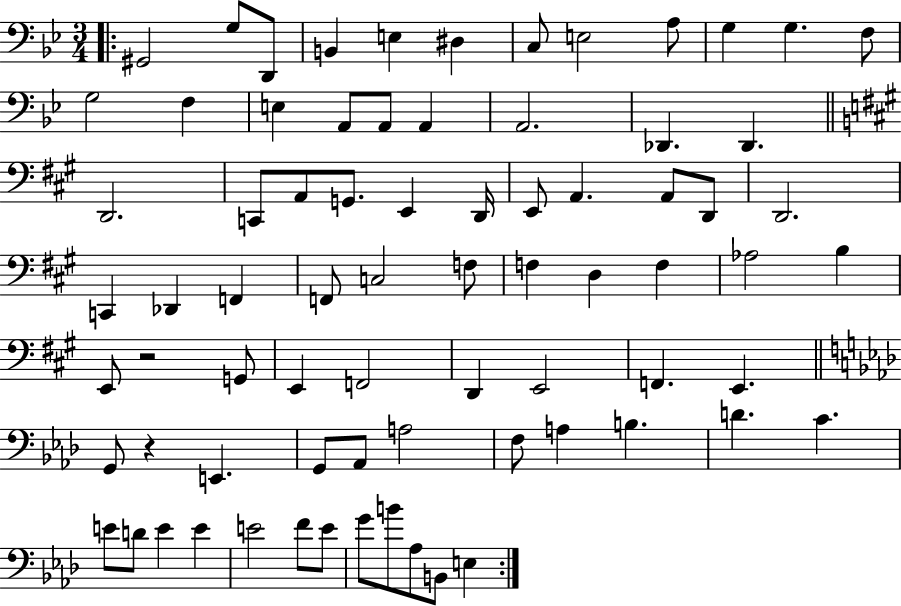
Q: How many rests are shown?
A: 2